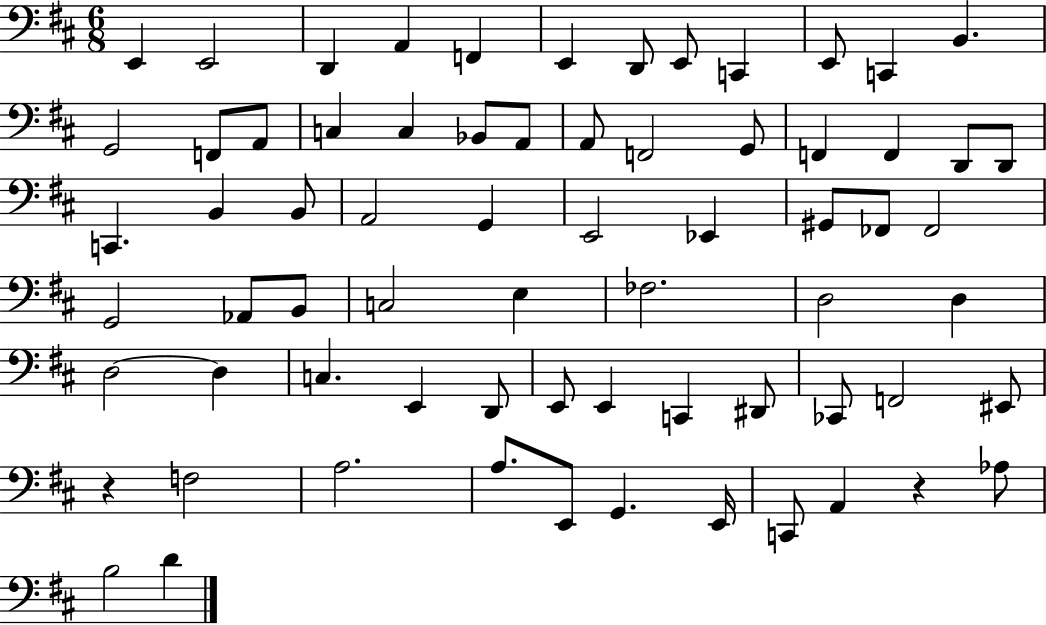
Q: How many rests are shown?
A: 2